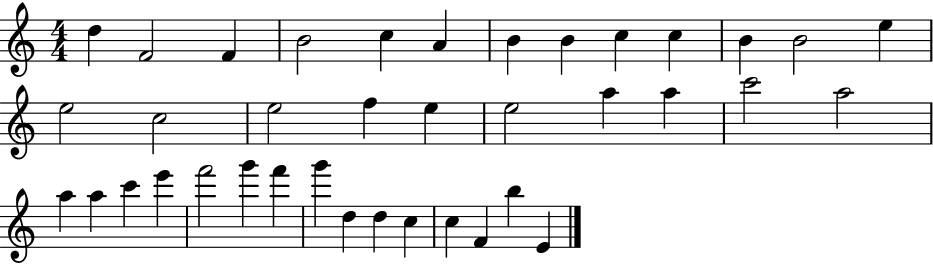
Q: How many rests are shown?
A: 0